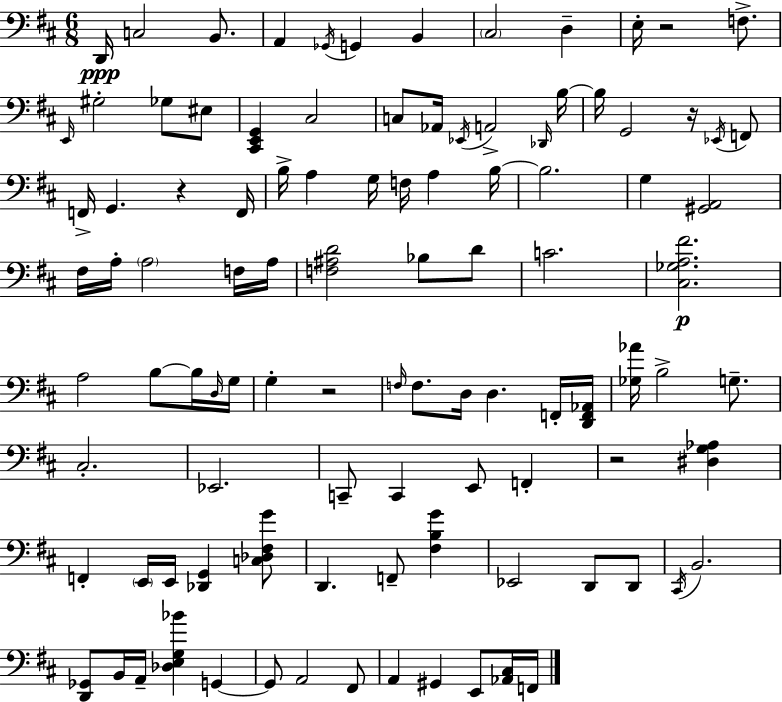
{
  \clef bass
  \numericTimeSignature
  \time 6/8
  \key d \major
  d,16\ppp c2 b,8. | a,4 \acciaccatura { ges,16 } g,4 b,4 | \parenthesize cis2 d4-- | e16-. r2 f8.-> | \break \grace { e,16 } gis2-. ges8 eis8 | <cis, e, g,>4 cis2 | c8 aes,16 \acciaccatura { ees,16 } a,2-> \grace { des,16 } b16~ | b16 g,2 r16 \acciaccatura { ees,16 } f,8 | \break f,16-> g,4. r4 f,16 | b16-> a4 g16 f16 a4 b16~ | b2. | g4 <gis, a,>2 | \break fis16 a16-. \parenthesize a2 f16 a16 | <f ais d'>2 bes8 d'8 | c'2. | <cis ges a fis'>2.\p | \break a2 b8~ b16 \grace { d16 } g16 | g4-. r2 | \grace { f16 } f8. d16 d4. f,16-. <d, f, aes,>16 | <ges aes'>16 b2-> g8.-- | \break cis2.-. | ees,2. | c,8-- c,4 e,8 f,4-. | r2 <dis g aes>4 | \break f,4-. \parenthesize e,16 e,16 <des, g,>4 <c des fis g'>8 | d,4. f,8-- <fis b g'>4 | ees,2 d,8 d,8 | \acciaccatura { cis,16 } b,2. | \break <d, ges,>8 b,16 a,16-- <des e g bes'>4 g,4~ | g,8 a,2 fis,8 | a,4 gis,4 e,8 <aes, cis>16 f,16 | \bar "|."
}